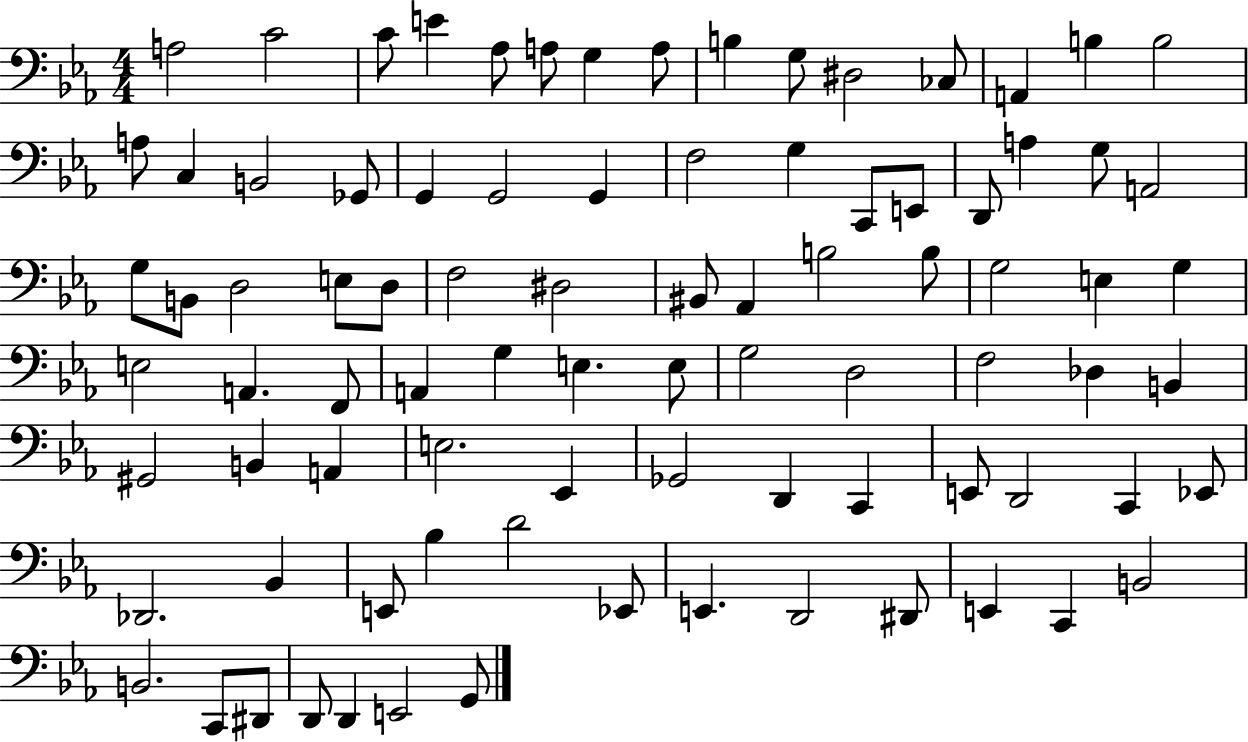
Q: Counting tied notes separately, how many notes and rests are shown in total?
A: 87